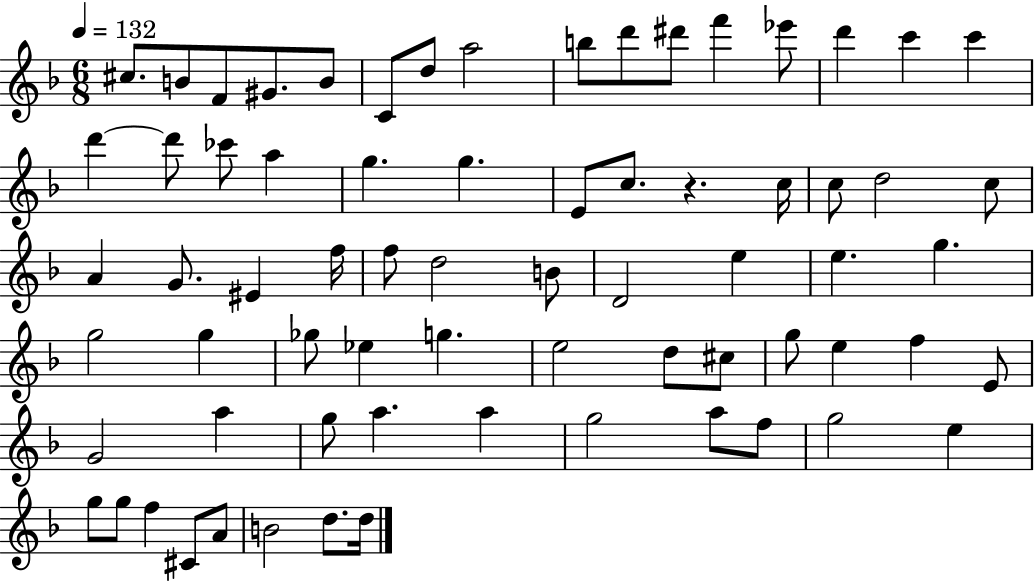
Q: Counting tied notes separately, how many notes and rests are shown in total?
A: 70